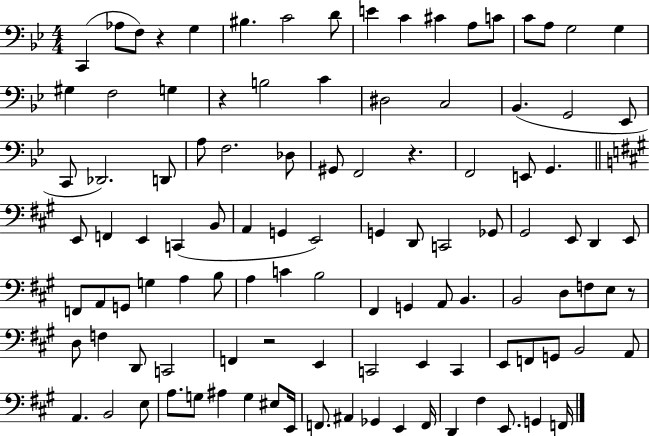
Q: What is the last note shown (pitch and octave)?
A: F2